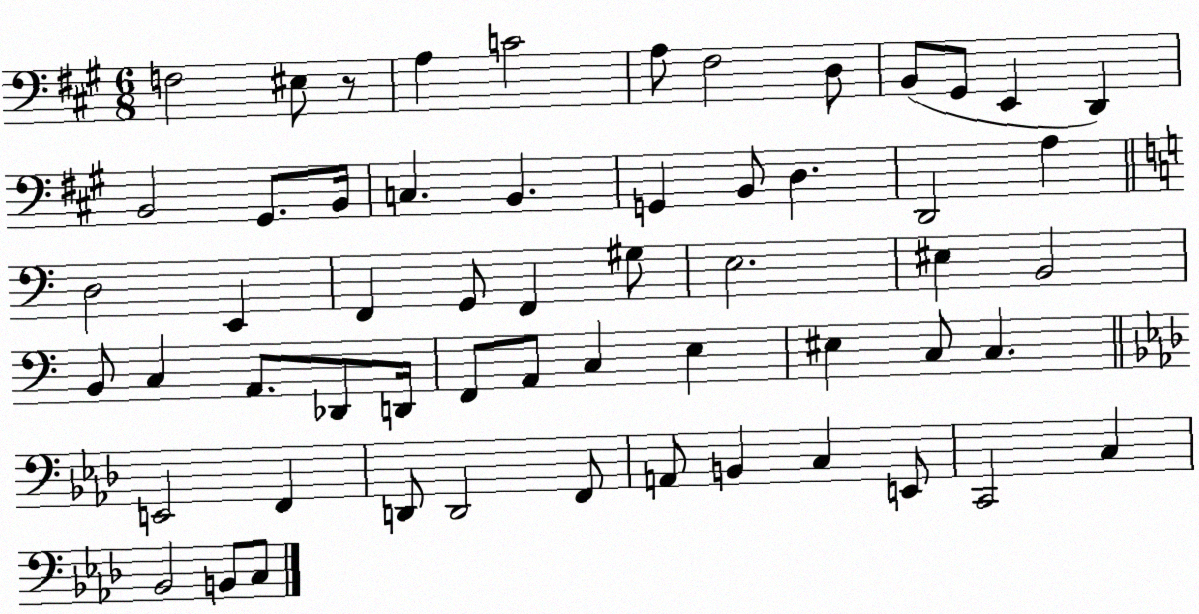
X:1
T:
M:6/8
L:1/8
K:A clef=bass
=F,4 ^E, z | A,2 =C4 | A, F,4 D, | (B,, G,, E,,2 D,,2) |
B,,4 G,,3/2 B,,/2 | =C,3 B,,3 | =G,,2 B,, D,3 | D,,4 A,2 ||
K:C clef=bass
D,4 E,,2 | F,,2 G,, F,,2 ^G, | E,6 | ^E,2 B,,4 |
B,, C,2 A,,3/2 _D,, =D,,/2 | F,, A,, C,2 E,2 | ^E,2 C, C,3 ||
K:Fm clef=bass
=E,,4 F,,2 | =D,, =D,,4 F,, | =A,, =B,,2 C,2 =E,, | C,,4 C,2 |
B,,4 =B,, C, |]